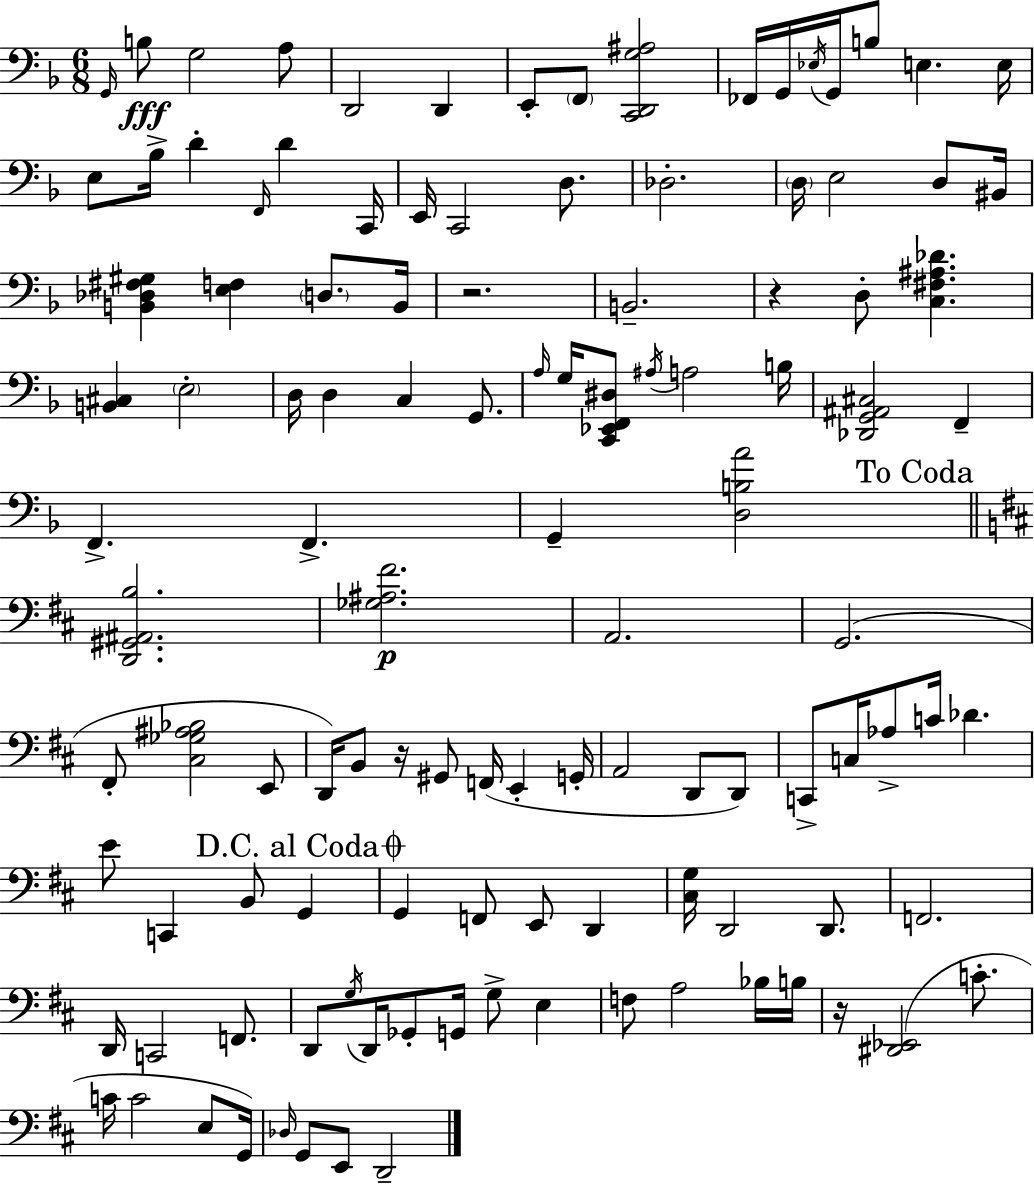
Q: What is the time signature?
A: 6/8